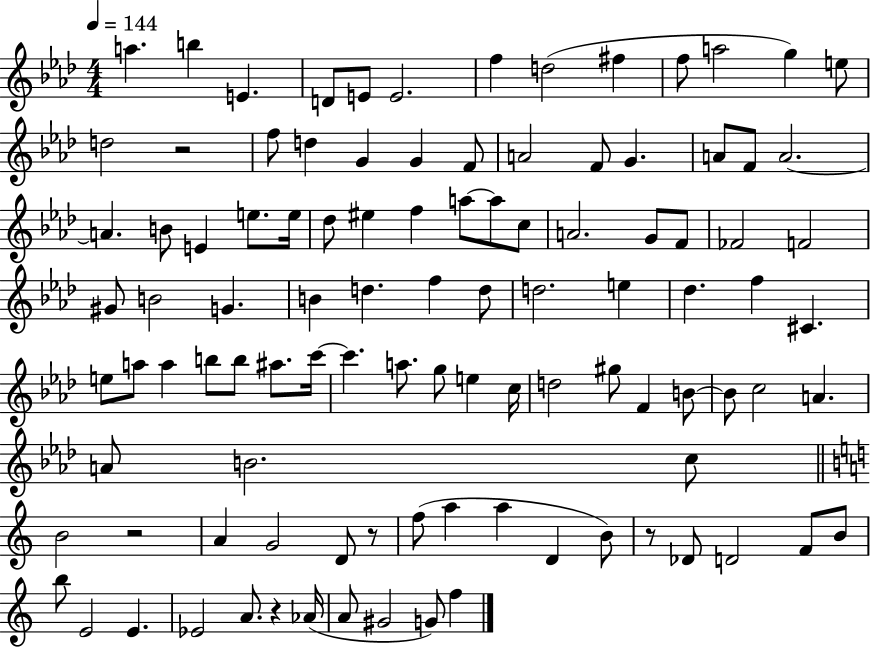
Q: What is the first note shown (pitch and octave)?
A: A5